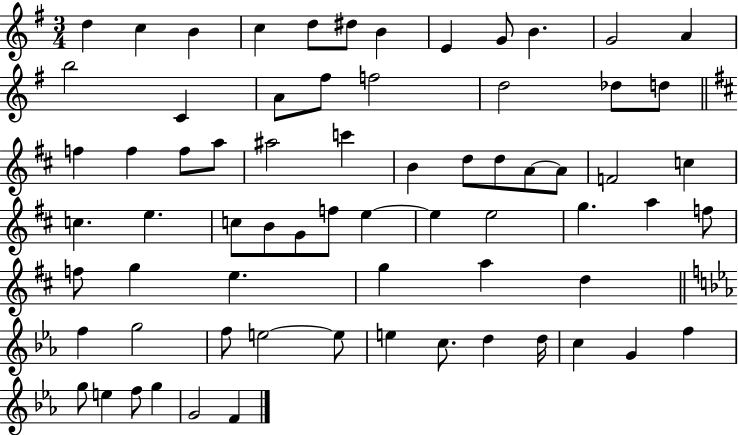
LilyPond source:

{
  \clef treble
  \numericTimeSignature
  \time 3/4
  \key g \major
  d''4 c''4 b'4 | c''4 d''8 dis''8 b'4 | e'4 g'8 b'4. | g'2 a'4 | \break b''2 c'4 | a'8 fis''8 f''2 | d''2 des''8 d''8 | \bar "||" \break \key b \minor f''4 f''4 f''8 a''8 | ais''2 c'''4 | b'4 d''8 d''8 a'8~ a'8 | f'2 c''4 | \break c''4. e''4. | c''8 b'8 g'8 f''8 e''4~ | e''4 e''2 | g''4. a''4 f''8 | \break f''8 g''4 e''4. | g''4 a''4 d''4 | \bar "||" \break \key c \minor f''4 g''2 | f''8 e''2~ e''8 | e''4 c''8. d''4 d''16 | c''4 g'4 f''4 | \break g''8 e''4 f''8 g''4 | g'2 f'4 | \bar "|."
}